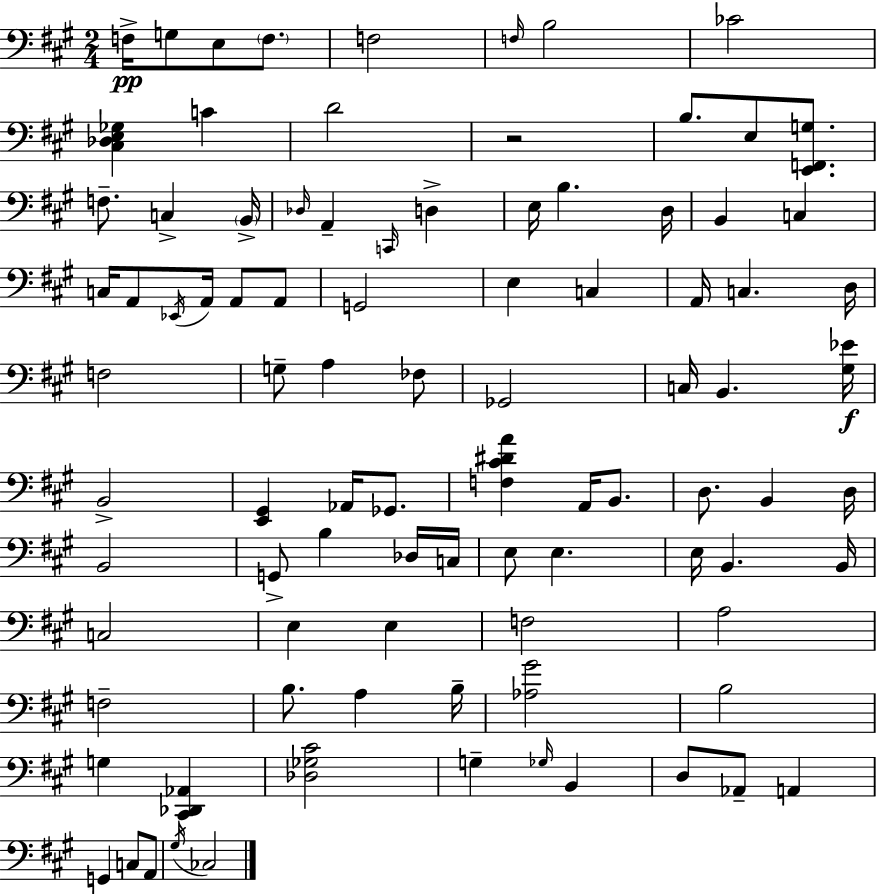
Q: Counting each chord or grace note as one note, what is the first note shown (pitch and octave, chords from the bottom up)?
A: F3